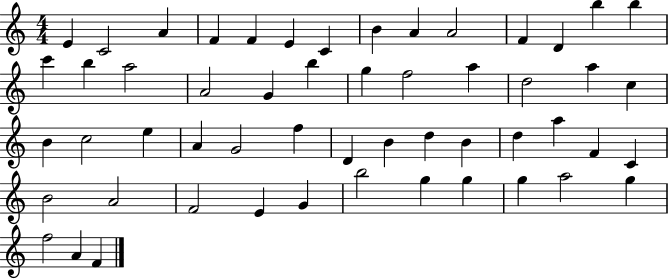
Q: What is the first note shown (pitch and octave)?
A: E4